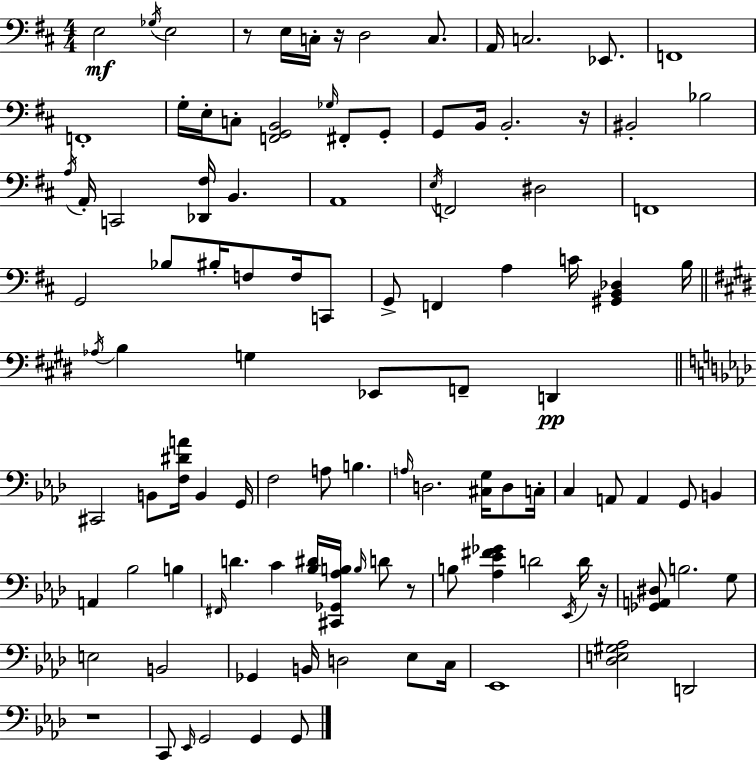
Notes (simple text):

E3/h {Gb3/s} E3/h R/e E3/s C3/s R/s D3/h C3/e. A2/s C3/h. Eb2/e. F2/w F2/w G3/s E3/s C3/e [F2,G2,B2]/h {Gb3/s} F#2/e G2/e G2/e B2/s B2/h. R/s B#2/h Bb3/h {A3/s} A2/s C2/h [Db2,F#3]/s B2/q. A2/w {E3/s} F2/h D#3/h F2/w G2/h Bb3/e B#3/s F3/e F3/s C2/e G2/e F2/q A3/q C4/s [G#2,B2,Db3]/q B3/s {Ab3/s} B3/q G3/q Eb2/e F2/e D2/q C#2/h B2/e [F3,D#4,A4]/s B2/q G2/s F3/h A3/e B3/q. {A3/s} D3/h. [C#3,G3]/s D3/e C3/s C3/q A2/e A2/q G2/e B2/q A2/q Bb3/h B3/q {F#2/s} D4/q. C4/q [Bb3,D#4]/s [C#2,Gb2,Ab3,B3]/s {B3/s} D4/e R/e B3/e [Ab3,Eb4,F#4,Gb4]/q D4/h {Eb2/s} D4/s R/s [Gb2,A2,D#3]/e B3/h. G3/e E3/h B2/h Gb2/q B2/s D3/h Eb3/e C3/s Eb2/w [Db3,E3,G#3,Ab3]/h D2/h R/w C2/e {Eb2/s} G2/h G2/q G2/e